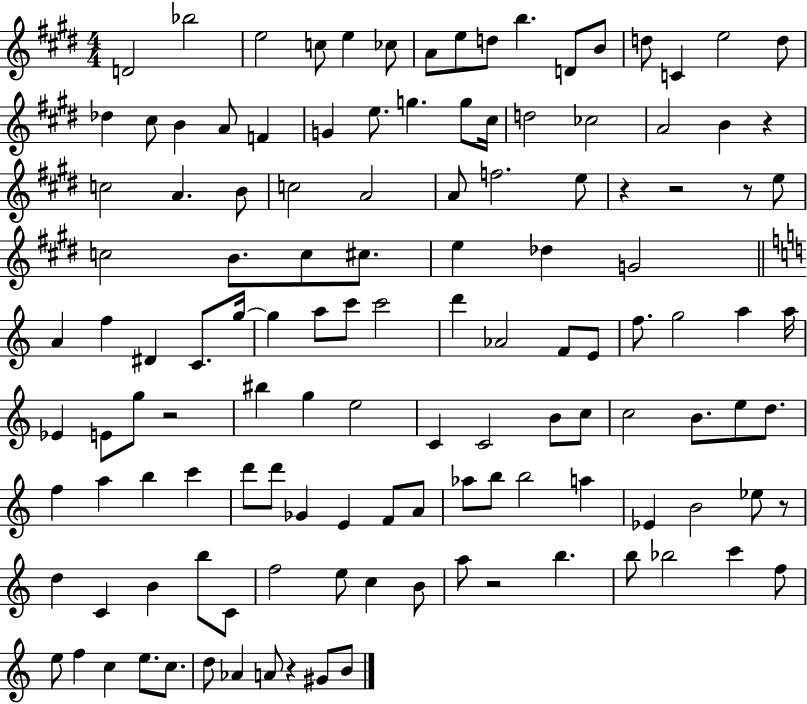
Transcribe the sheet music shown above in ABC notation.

X:1
T:
M:4/4
L:1/8
K:E
=D4 _b4 | e4 =c e2 _c | A e =d b3 =D B | =d =C2 e4 =d |
_d2 c B2 A =F2 | =G2 e3/2 =g3 =g c/2 | =d4 _c4 | A4 B2 z2 |
=c4 A3 B | =c4 A4 | A =f6 e | z2 z4 z e |
=c4 B3/2 =c ^c3/2 | e2 _d2 =G4 ||
K:C
A2 f2 ^D2 C3/2 g/2- | g2 a c' c'4 | d'2 _A4 F E | f3/2 g4 a2 a/2 |
_E2 =E g z4 | ^b2 g2 e4 | C2 C4 B c | c4 B3/2 e d3/2 |
f2 a2 b2 c'2 | d' d' _G2 E2 F A | _a b b4 =a2 | _E2 B4 _e z |
d2 C2 B2 b C | f4 e c2 B | a z4 b3 | b _b4 c'2 f |
e f2 c2 e3/2 c3/2 | d _A2 =A z2 ^G B |]